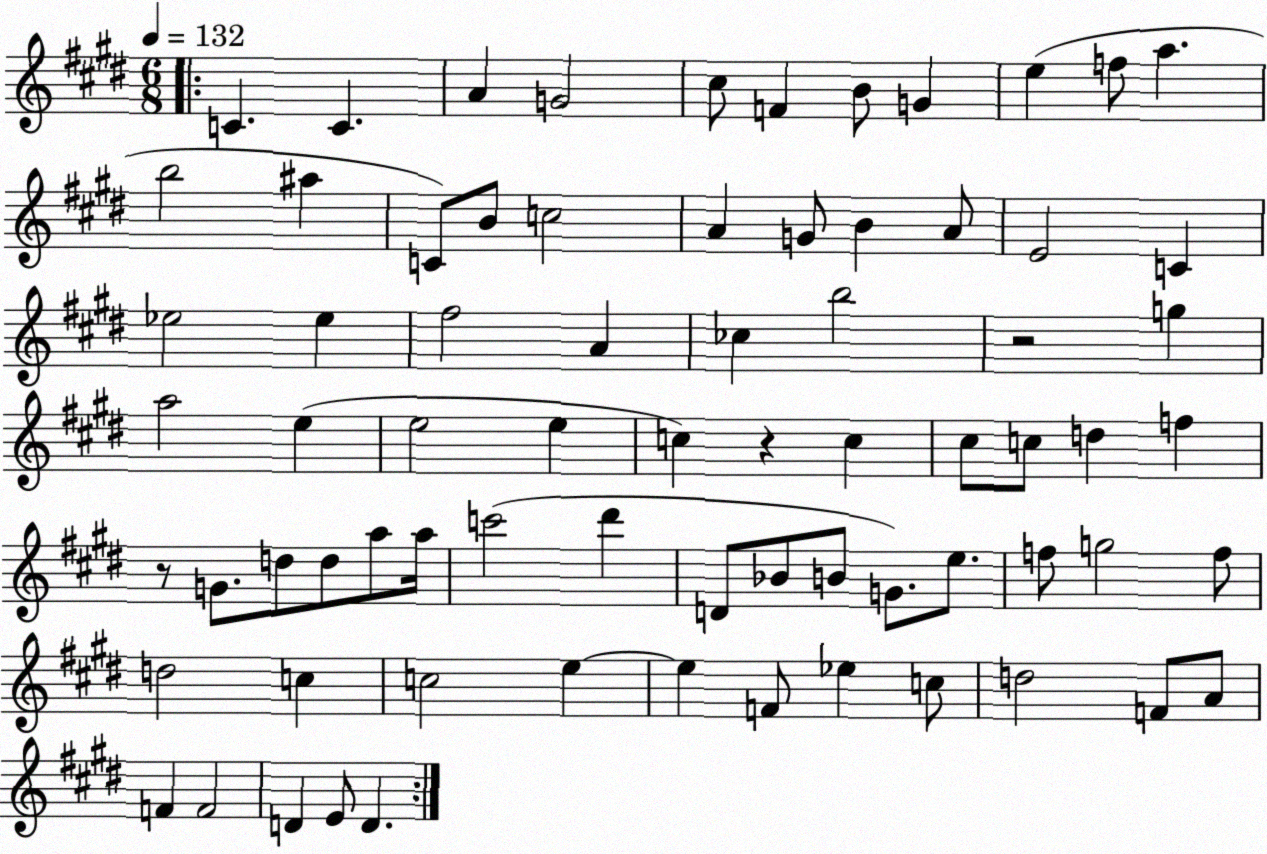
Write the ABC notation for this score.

X:1
T:
M:6/8
L:1/8
Q:1/4=132
K:E
|: =C3 =C3 | A2 =G4 | c =F2 B =G2 | (e2 =f a3 |
b4 ^a2 | =C) B =c4 | A2 =G B2 A | E4 =C2 |
_e4 _e2 | f4 A2 | _c2 b4 | z4 =g2 |
a4 (e2 | e4 e2 | =c2) z2 =c2 | c =c =d2 =f2 |
z =G3/2 =d =d a a/2 | (=c'4 d'2 | =D _B =B =G3/2) e3/2 | =f =g4 =f |
=d4 =c2 | =c4 e2- | e2 =F _e2 =c | =d4 =F A |
=F2 =F4 | =D2 E =D3 :|